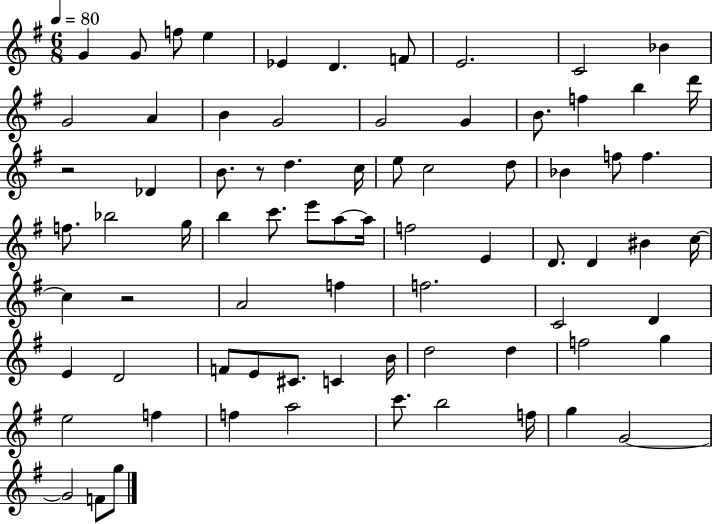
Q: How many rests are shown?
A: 3